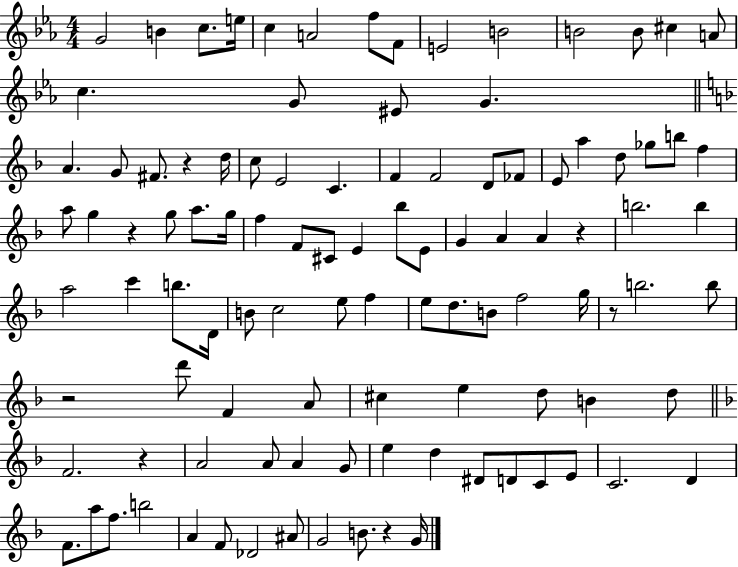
{
  \clef treble
  \numericTimeSignature
  \time 4/4
  \key ees \major
  g'2 b'4 c''8. e''16 | c''4 a'2 f''8 f'8 | e'2 b'2 | b'2 b'8 cis''4 a'8 | \break c''4. g'8 eis'8 g'4. | \bar "||" \break \key f \major a'4. g'8 fis'8. r4 d''16 | c''8 e'2 c'4. | f'4 f'2 d'8 fes'8 | e'8 a''4 d''8 ges''8 b''8 f''4 | \break a''8 g''4 r4 g''8 a''8. g''16 | f''4 f'8 cis'8 e'4 bes''8 e'8 | g'4 a'4 a'4 r4 | b''2. b''4 | \break a''2 c'''4 b''8. d'16 | b'8 c''2 e''8 f''4 | e''8 d''8. b'8 f''2 g''16 | r8 b''2. b''8 | \break r2 d'''8 f'4 a'8 | cis''4 e''4 d''8 b'4 d''8 | \bar "||" \break \key f \major f'2. r4 | a'2 a'8 a'4 g'8 | e''4 d''4 dis'8 d'8 c'8 e'8 | c'2. d'4 | \break f'8. a''8 f''8. b''2 | a'4 f'8 des'2 ais'8 | g'2 b'8. r4 g'16 | \bar "|."
}